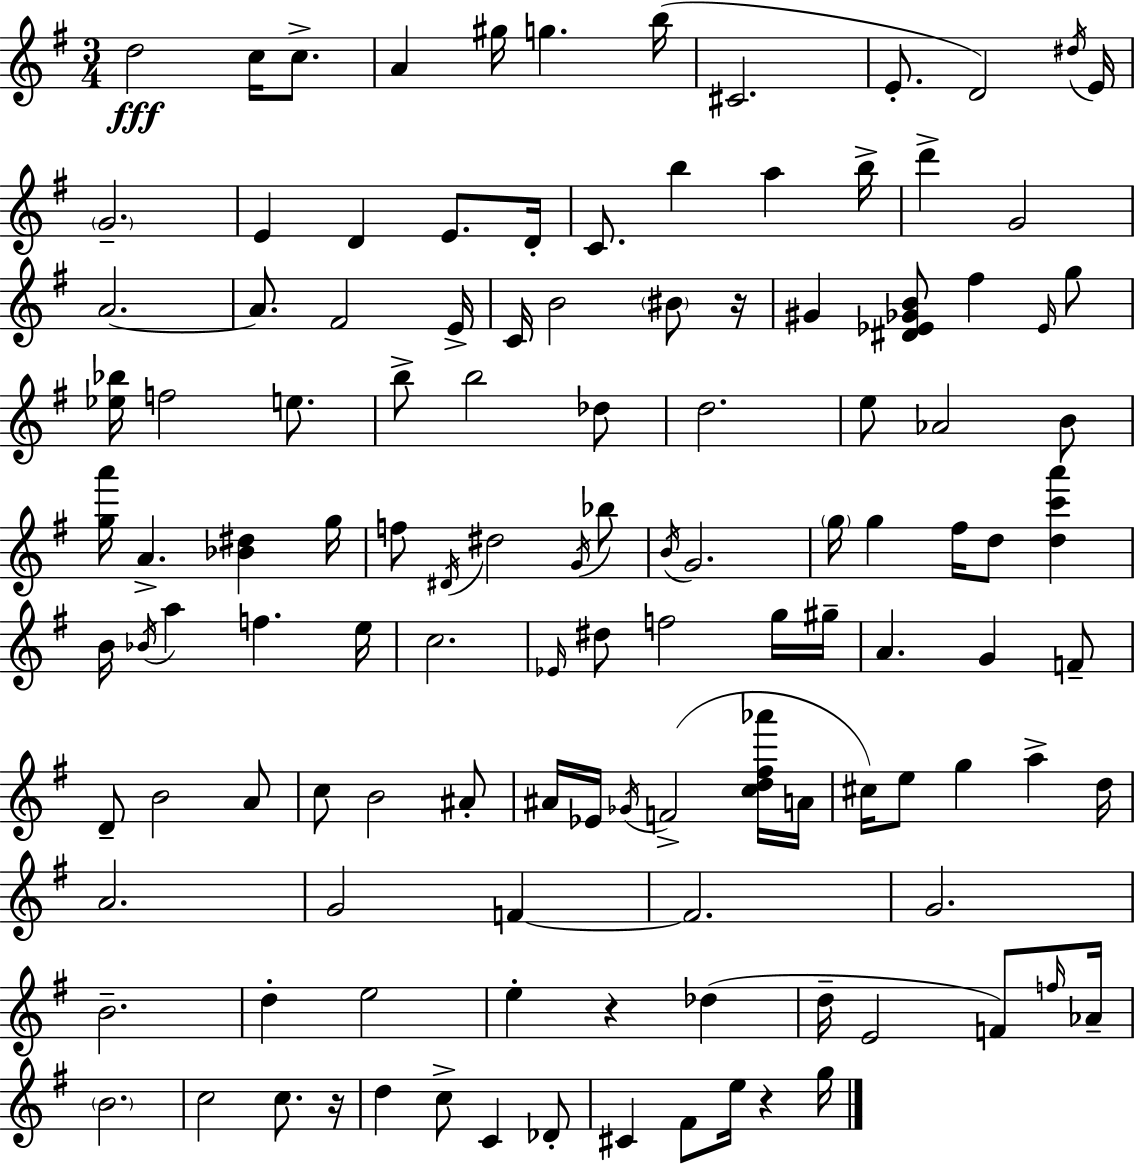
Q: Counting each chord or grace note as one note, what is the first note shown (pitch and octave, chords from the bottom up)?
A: D5